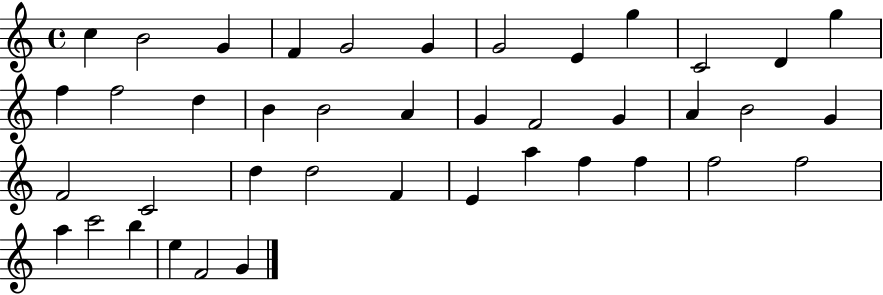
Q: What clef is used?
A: treble